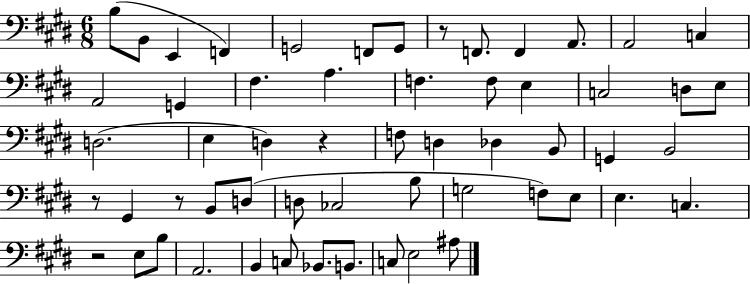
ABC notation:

X:1
T:
M:6/8
L:1/8
K:E clef=bass
(B, B,, E,,2 =F,,2) | =G,,4 =F,, =G,, | z =F,,3/2 =F,,2 A,,3/2 | A,,4 =C,2 |
A,,4 =G,,2 | F,3 A,3 | =F,3 =F, E,2 | =C,4 =D, E, |
(=D,6 | E,2 =D,2) z2 | =F, =D,2 _D,2 B,, | =G,,2 B,,4 |
z G,,2 z B,, (=D, | =D, _C,4 B, | =G,4 =F,) E, | E,3 =C,3 |
z4 E, B, | A,,6 | B,,2 =C, _B,,3/2 =B,,3/2 | =C, E,4 ^A, |]